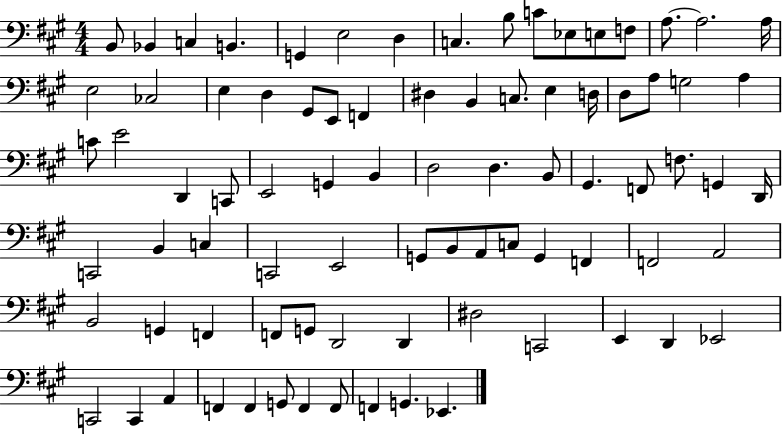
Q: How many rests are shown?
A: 0